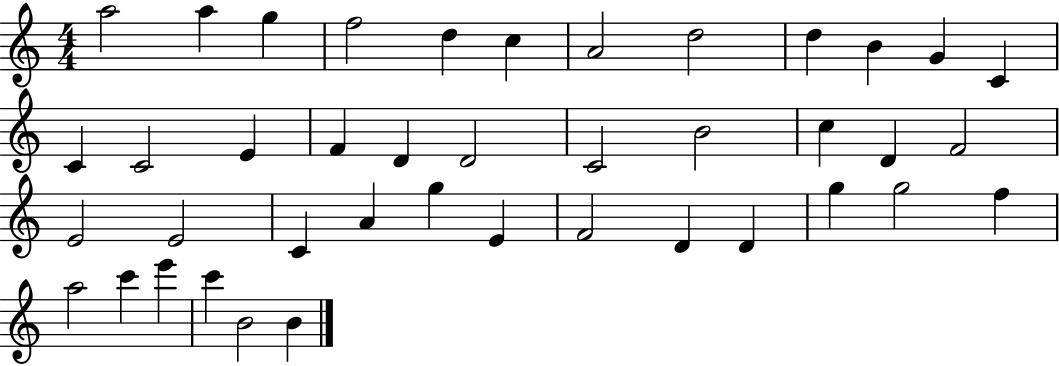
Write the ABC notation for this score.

X:1
T:
M:4/4
L:1/8
K:C
a4 a2 g2 | f4 d2 c2 | A4 d4 | d2 B2 G2 C2 |
C2 C4 E2 | F2 D2 D4 | C4 B4 | c2 D2 F4 |
E4 E4 | C2 A2 g2 E2 | F4 D2 D2 | g2 g4 f2 |
a4 c'2 e'2 | c'2 B4 B2 |]